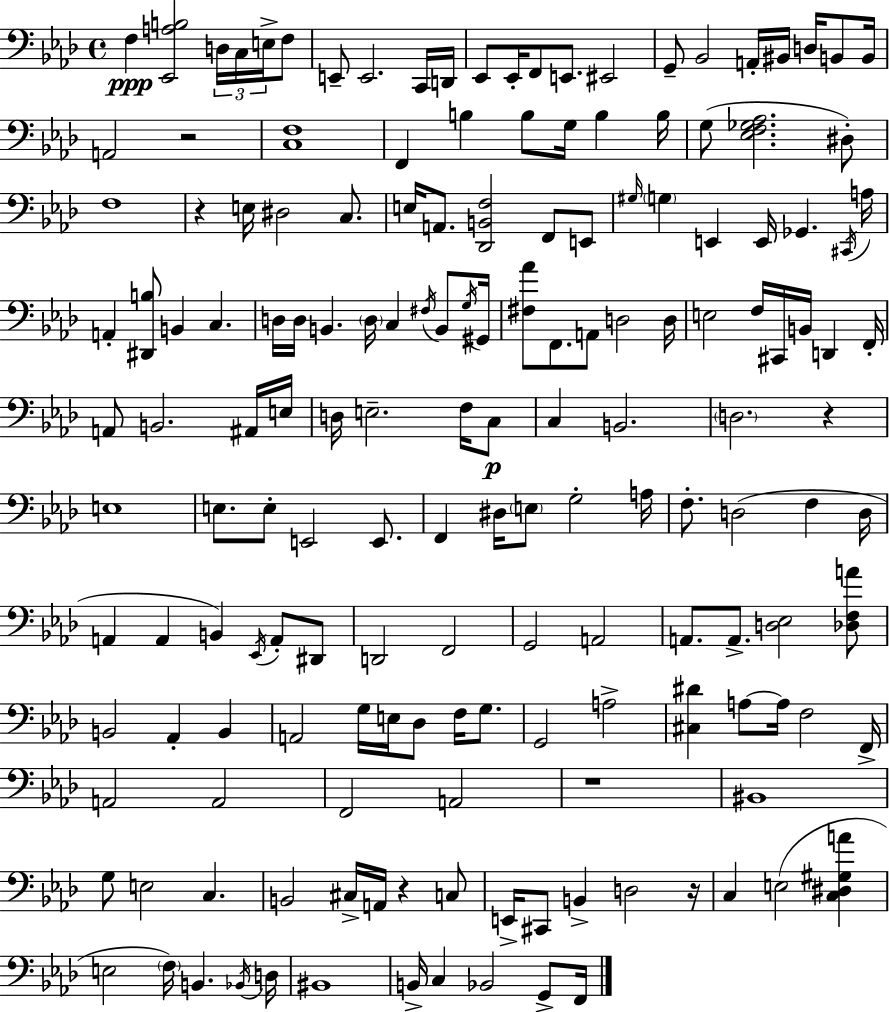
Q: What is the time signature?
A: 4/4